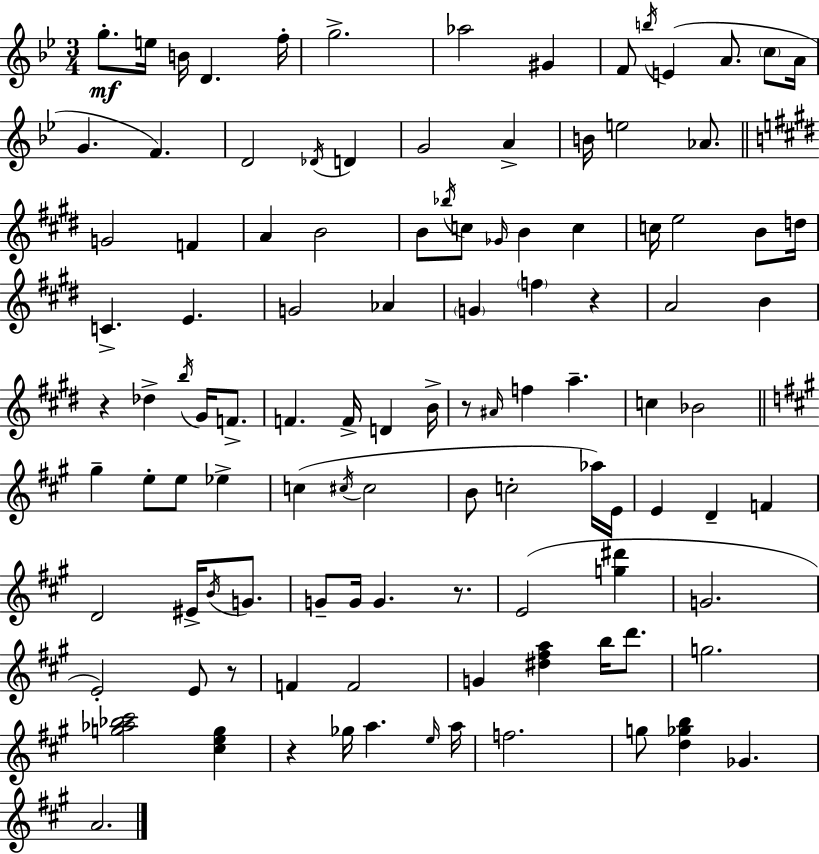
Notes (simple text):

G5/e. E5/s B4/s D4/q. F5/s G5/h. Ab5/h G#4/q F4/e {B5/s} E4/q A4/e. C5/e A4/s G4/q. F4/q. D4/h {Db4/s} D4/q G4/h A4/q B4/s E5/h Ab4/e. G4/h F4/q A4/q B4/h B4/e {Bb5/s} C5/e {Gb4/s} B4/q C5/q C5/s E5/h B4/e D5/s C4/q. E4/q. G4/h Ab4/q G4/q F5/q R/q A4/h B4/q R/q Db5/q {B5/s} G#4/s F4/e. F4/q. F4/s D4/q B4/s R/e {A#4/s} F5/q A5/q. C5/q Bb4/h G#5/q E5/e E5/e Eb5/q C5/q {C#5/s} C#5/h B4/e C5/h Ab5/s E4/s E4/q D4/q F4/q D4/h E#4/s {B4/s} G4/e. G4/e G4/s G4/q. R/e. E4/h [G5,D#6]/q G4/h. E4/h E4/e R/e F4/q F4/h G4/q [D#5,F#5,A5]/q B5/s D6/e. G5/h. [G5,Ab5,Bb5,C#6]/h [C#5,E5,G5]/q R/q Gb5/s A5/q. {E5/s} A5/s F5/h. G5/e [D5,Gb5,B5]/q Gb4/q. A4/h.